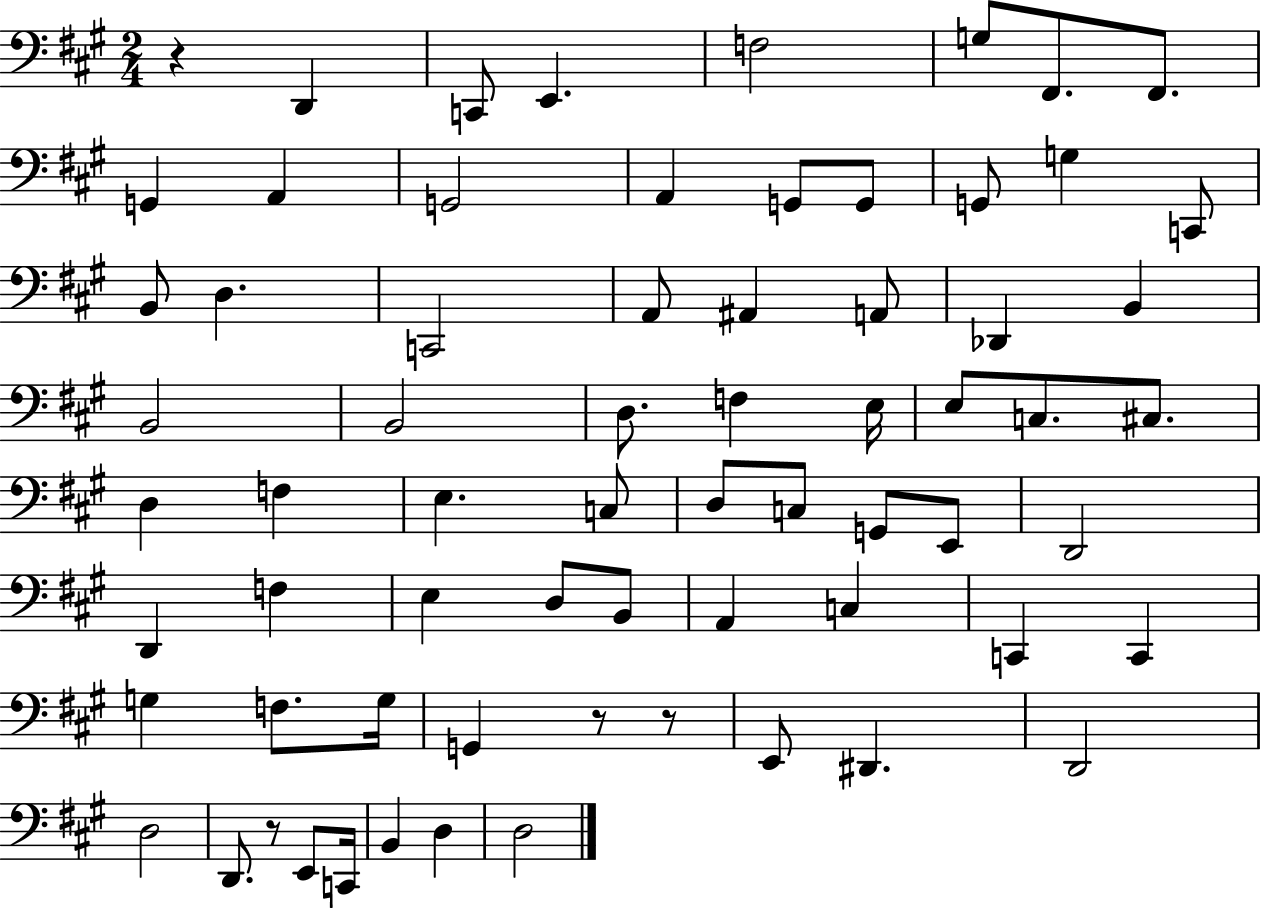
{
  \clef bass
  \numericTimeSignature
  \time 2/4
  \key a \major
  r4 d,4 | c,8 e,4. | f2 | g8 fis,8. fis,8. | \break g,4 a,4 | g,2 | a,4 g,8 g,8 | g,8 g4 c,8 | \break b,8 d4. | c,2 | a,8 ais,4 a,8 | des,4 b,4 | \break b,2 | b,2 | d8. f4 e16 | e8 c8. cis8. | \break d4 f4 | e4. c8 | d8 c8 g,8 e,8 | d,2 | \break d,4 f4 | e4 d8 b,8 | a,4 c4 | c,4 c,4 | \break g4 f8. g16 | g,4 r8 r8 | e,8 dis,4. | d,2 | \break d2 | d,8. r8 e,8 c,16 | b,4 d4 | d2 | \break \bar "|."
}